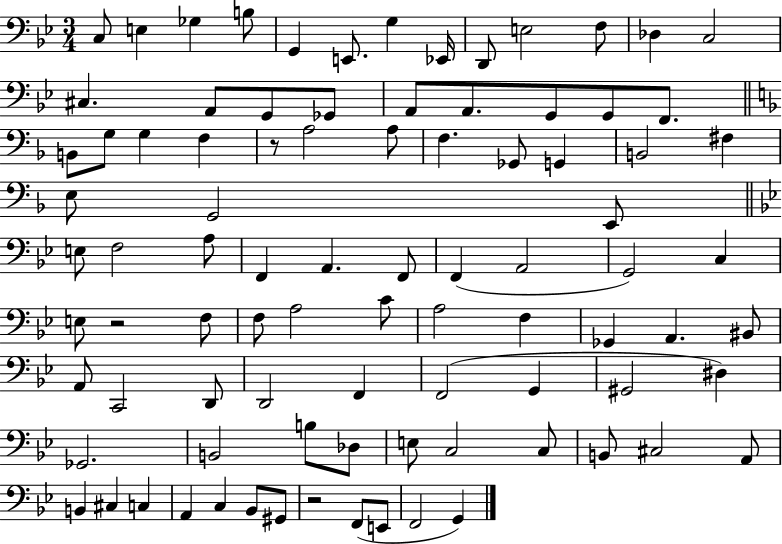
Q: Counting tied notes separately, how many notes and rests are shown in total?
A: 89